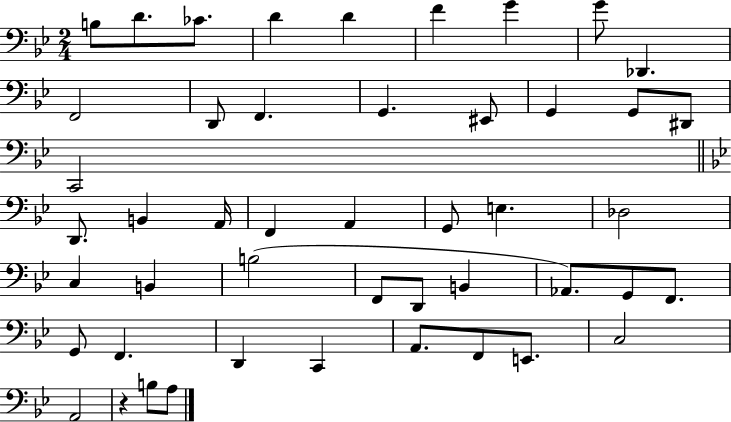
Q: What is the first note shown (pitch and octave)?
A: B3